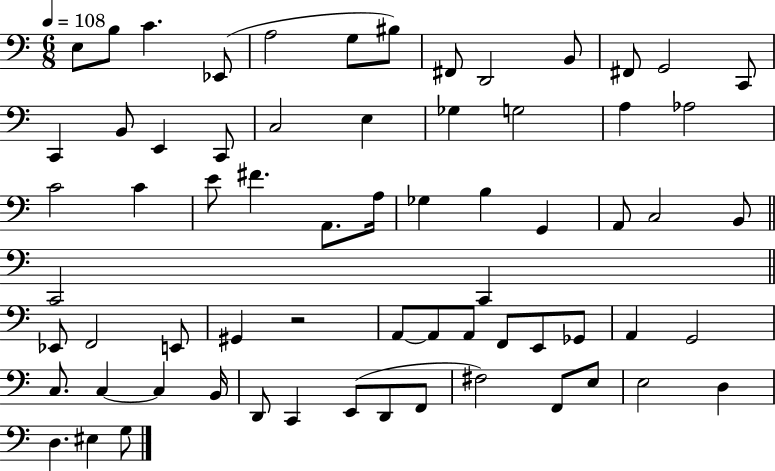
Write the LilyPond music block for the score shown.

{
  \clef bass
  \numericTimeSignature
  \time 6/8
  \key c \major
  \tempo 4 = 108
  e8 b8 c'4. ees,8( | a2 g8 bis8) | fis,8 d,2 b,8 | fis,8 g,2 c,8 | \break c,4 b,8 e,4 c,8 | c2 e4 | ges4 g2 | a4 aes2 | \break c'2 c'4 | e'8 fis'4. a,8. a16 | ges4 b4 g,4 | a,8 c2 b,8 | \break \bar "||" \break \key c \major c,2 c,4 | \bar "||" \break \key a \minor ees,8 f,2 e,8 | gis,4 r2 | a,8~ a,8 a,8 f,8 e,8 ges,8 | a,4 g,2 | \break c8. c4~ c4 b,16 | d,8 c,4 e,8( d,8 f,8 | fis2) f,8 e8 | e2 d4 | \break d4. eis4 g8 | \bar "|."
}